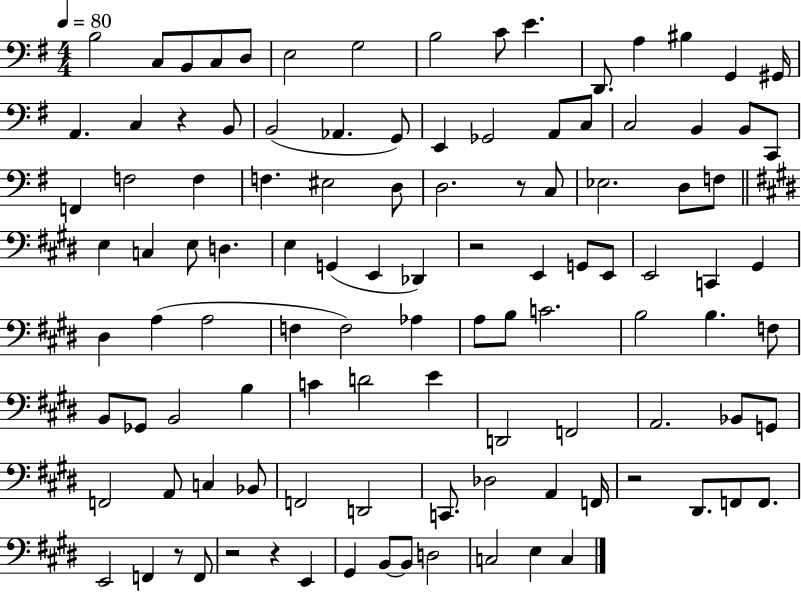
{
  \clef bass
  \numericTimeSignature
  \time 4/4
  \key g \major
  \tempo 4 = 80
  b2 c8 b,8 c8 d8 | e2 g2 | b2 c'8 e'4. | d,8. a4 bis4 g,4 gis,16 | \break a,4. c4 r4 b,8 | b,2( aes,4. g,8) | e,4 ges,2 a,8 c8 | c2 b,4 b,8 c,8 | \break f,4 f2 f4 | f4. eis2 d8 | d2. r8 c8 | ees2. d8 f8 | \break \bar "||" \break \key e \major e4 c4 e8 d4. | e4 g,4( e,4 des,4) | r2 e,4 g,8 e,8 | e,2 c,4 gis,4 | \break dis4 a4( a2 | f4 f2) aes4 | a8 b8 c'2. | b2 b4. f8 | \break b,8 ges,8 b,2 b4 | c'4 d'2 e'4 | d,2 f,2 | a,2. bes,8 g,8 | \break f,2 a,8 c4 bes,8 | f,2 d,2 | c,8. des2 a,4 f,16 | r2 dis,8. f,8 f,8. | \break e,2 f,4 r8 f,8 | r2 r4 e,4 | gis,4 b,8~ b,8 d2 | c2 e4 c4 | \break \bar "|."
}